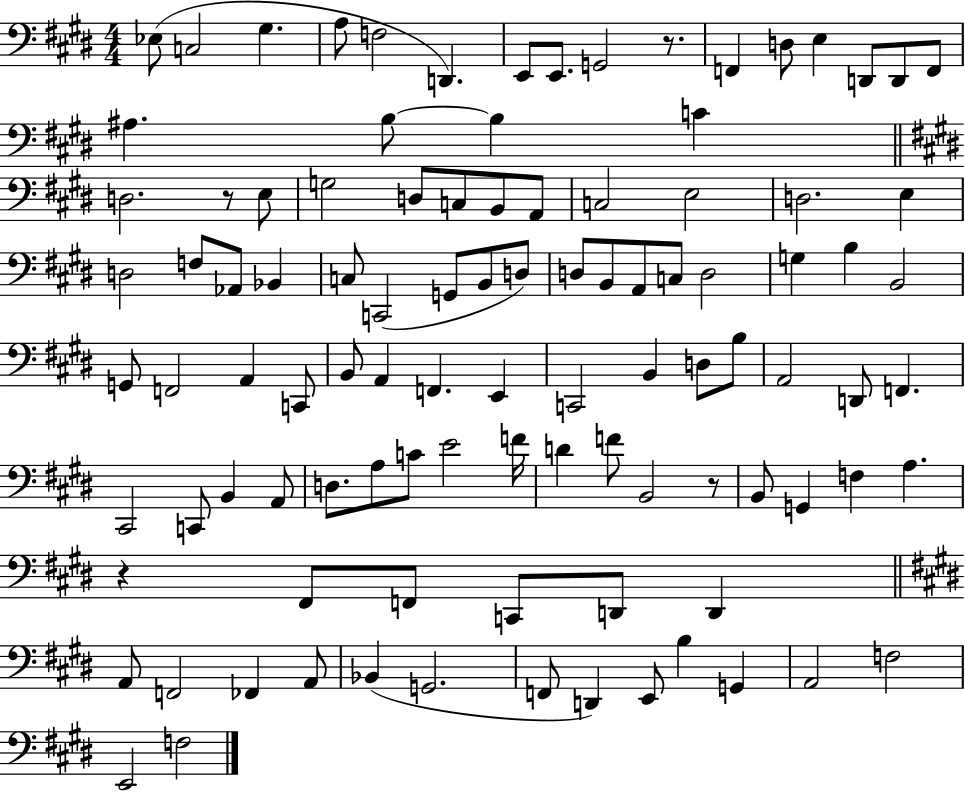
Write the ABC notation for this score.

X:1
T:
M:4/4
L:1/8
K:E clef=bass
(_E, =C,4 G,3 | A, =F,4 =D,,3) | E,, E,,3/2 =G,,4 z3/2 | =F,,2 =D, E,2 =D,, =D,, =F,, |
^A,3 B,- B,2 =C2 ||
K:E clef=bass
=D,6 z E, | =G,4 =D, =C, B,, A,, | =C,4 E,4 | =D,6 E,2 |
=D,4 =F, _A,, _B,,2 | =C, (=C,,4 =G,, B,, =D,) | =D, B,, A,, =C, =D,4 | =G,2 B,2 B,,4 |
=G,, =F,,4 A,,2 =C,, | B,, A,,2 =F,,3 E,,2 | =C,,4 B,,2 =D, B, | A,,4 =D,, =F,,3 |
C,,4 =C,, B,,2 A,, | =D,3/2 A, =C E4 =F/2 | =D2 =F B,,4 z | B,, =G,,2 =F,2 A,3 |
z2 F,, =F,, =C,, =D,, =D,,2 ||
K:E clef=bass
A,, =F,,4 _F,,2 A,, | (_B,,2 =G,,6 | =F,, =D,,2) E,, B,2 =G,,2 | A,,4 =F,4 |
E,,4 =F,4 |]